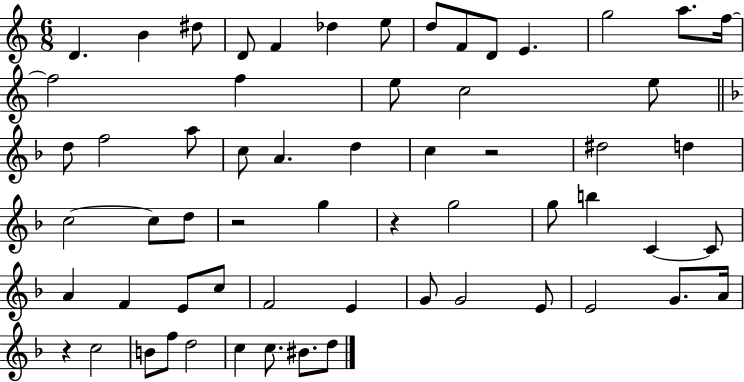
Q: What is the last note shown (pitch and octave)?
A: D5